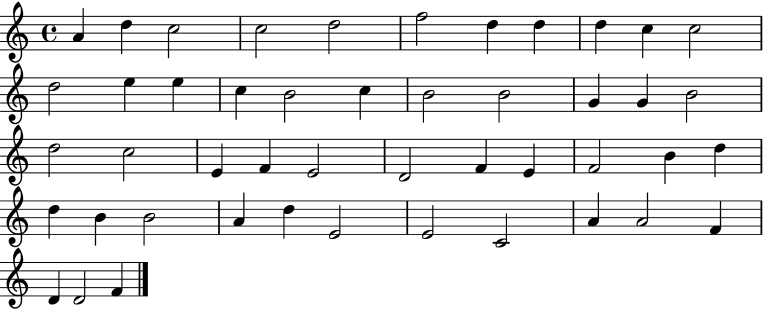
A4/q D5/q C5/h C5/h D5/h F5/h D5/q D5/q D5/q C5/q C5/h D5/h E5/q E5/q C5/q B4/h C5/q B4/h B4/h G4/q G4/q B4/h D5/h C5/h E4/q F4/q E4/h D4/h F4/q E4/q F4/h B4/q D5/q D5/q B4/q B4/h A4/q D5/q E4/h E4/h C4/h A4/q A4/h F4/q D4/q D4/h F4/q